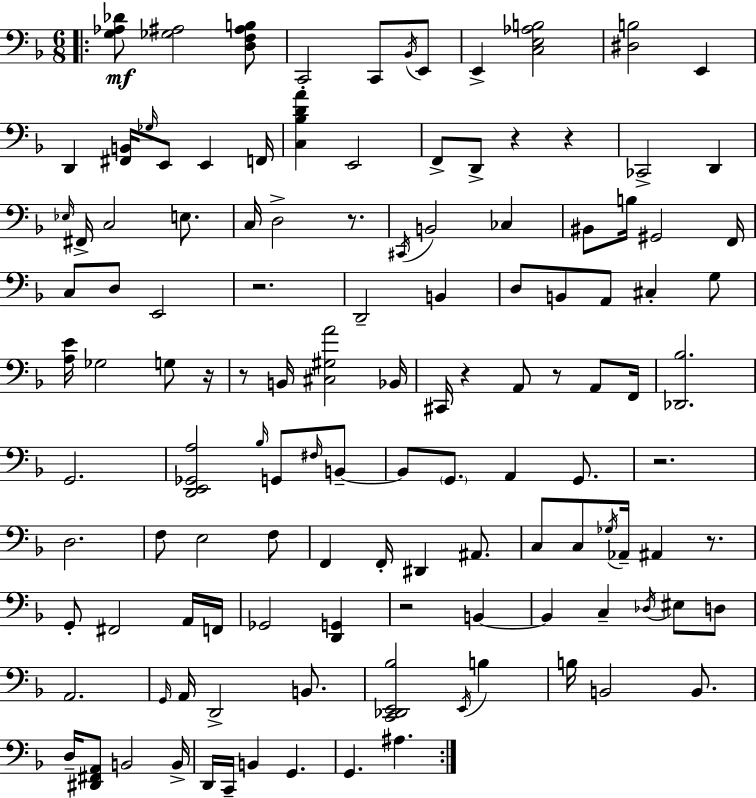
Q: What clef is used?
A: bass